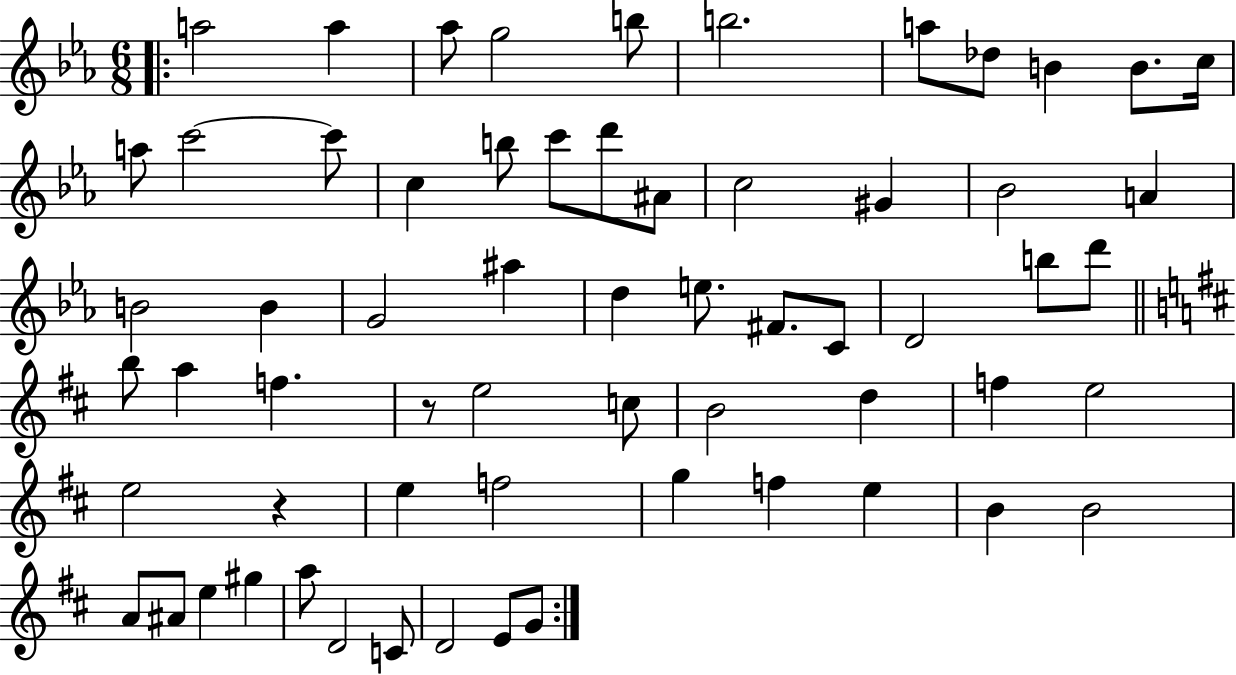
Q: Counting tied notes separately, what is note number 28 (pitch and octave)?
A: D5